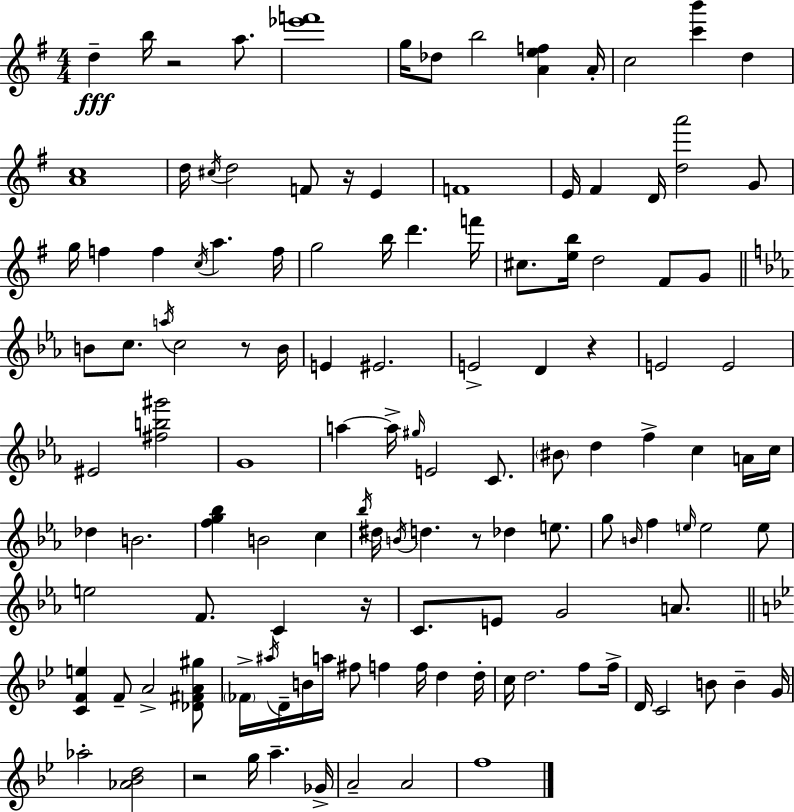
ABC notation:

X:1
T:
M:4/4
L:1/8
K:Em
!fff!!tenuto!d2 b/2 z4 a3/2 | [_e'=f']8 | g/2 _d b4 [Ae=f]2 .A/2 | c4 [c'b']2 d2 |
[Ac]8 | d/2 {/^c/2} d4 =F z/2 E2 | =F8 | E/2 F2 D/2 [da']4 G |
g/2 =f2 =f2 {/c/2} a3 =f/2 | g4 b/2 d'3 =f'/2 | ^c3/2 [eb]/2 d4 F G ||
K:Eb
=B c3/2 {/=a/2} c4 z =B/2 | =E2 ^E6 | !accent!=E4 D2 z2 | =E4 =E4 |
^E4 [^f=b^g']4 | G8 | =a2- !accent!=a/2 {^g/2} =E4 C3/2 | ^B d2 !accent!f2 c2 =A/2 c/2 |
_d2 =B6 | [fgb]2 =B4 c2 | {/b/2} ^d/2 {/=B/2} =d3 z _d2 =e3/2 | g {=B/2} f2 {=e/2} =e4 =e |
=e4 F3/2 C2 z/2 | C3/2 =E G4 =A3/2 ||
K:Bb
[CF=e]2 !tenuto!F !accent!A4 [_D^FA^g] | !accent!_F/2 {/^a/2} !tenuto!D/2 =B/2 =a/2 ^f =f2 =f/2 d2 .d/2 | c/2 d6 f !accent!f/2 | D/2 C4 =B !tenuto!=B2 G/2 |
._a4 [_ABd]4 | z4 g/2 !tenuto!a3 !accent!_G/2 | !tenuto!A4 A4 | f8 |]